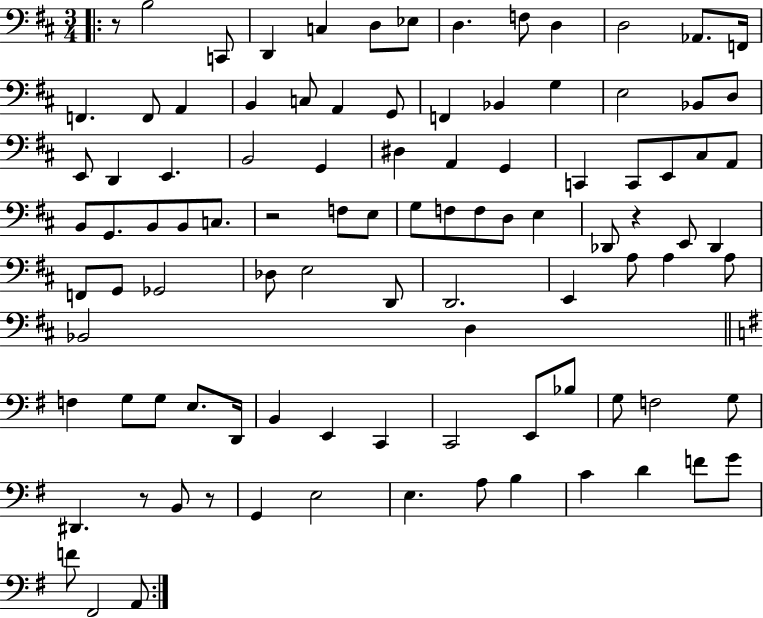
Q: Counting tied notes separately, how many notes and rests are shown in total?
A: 99